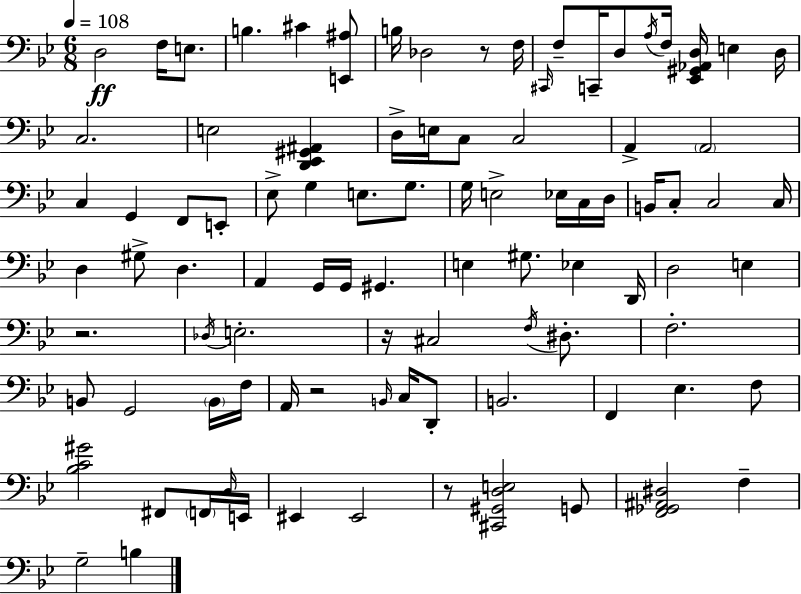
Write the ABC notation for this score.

X:1
T:
M:6/8
L:1/8
Q:1/4=108
K:Bb clef=bass
!ff!D,4 F,/2 =E,3/2 | =B,3 ^C2 [=E,,^A,] | =B,/2 _D,4 z F,/2 | {^C,,/2} !tenuto!F, !tenuto!=C,,/2 D, {/A,/2} F,/2 [E,,^G,,_A,,D,]/2 =E,2 D,/2 |
C,6 | =E,4 [D,,_E,,^G,,^A,,]2 | !accent!D,/2 =E,/2 C, C,4 | !accent!A,,2 A,,4 |
C,2 G,,2 F,, .=E,, | !accent!E, G,2 =E,3/2 G,3/2 | G,/2 !accent!=E,4 _E,/2 C,/2 D,/2 | =B,,/2 .C, C,4 C,/2 |
D,2 !accent!^G, D,3 | A,,2 G,,/2 G,,/2 ^G,,3 | =E,2 ^G,3/2 _E,2 D,,/2 | D,4 =E,2 |
z6 | {/_D,/2} .=E,6 | z/2 ^C,4 {/F,/2} .^D,3/2 | .F,6 |
=B,, G,,4 =B,,/2 F,/2 | A,,/2 z4 {=B,,/2} C,/2 .D,, | =B,,6 | F,,2 E,3 F, |
[B,C^G]4 ^F,, =F,,/2 {D,/2} =E,,/2 | ^E,,2 ^E,,4 | z [^C,,^G,,D,=E,]4 =G,, | [F,,_G,,^A,,^D,]4 !tenuto!F,2 |
!tenuto!G,4 =B,2 |]